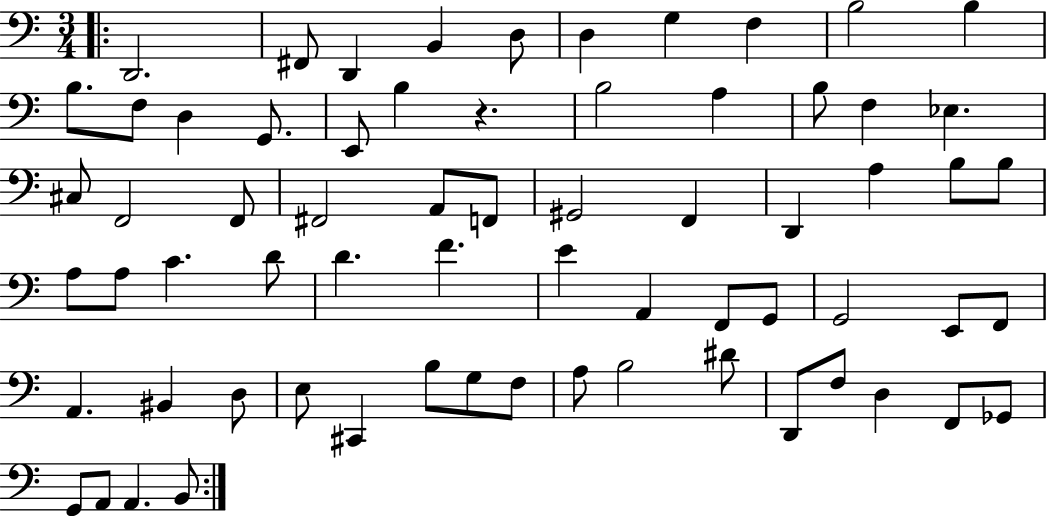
{
  \clef bass
  \numericTimeSignature
  \time 3/4
  \key c \major
  \repeat volta 2 { \bar ".|:" d,2. | fis,8 d,4 b,4 d8 | d4 g4 f4 | b2 b4 | \break b8. f8 d4 g,8. | e,8 b4 r4. | b2 a4 | b8 f4 ees4. | \break cis8 f,2 f,8 | fis,2 a,8 f,8 | gis,2 f,4 | d,4 a4 b8 b8 | \break a8 a8 c'4. d'8 | d'4. f'4. | e'4 a,4 f,8 g,8 | g,2 e,8 f,8 | \break a,4. bis,4 d8 | e8 cis,4 b8 g8 f8 | a8 b2 dis'8 | d,8 f8 d4 f,8 ges,8 | \break g,8 a,8 a,4. b,8 | }
}